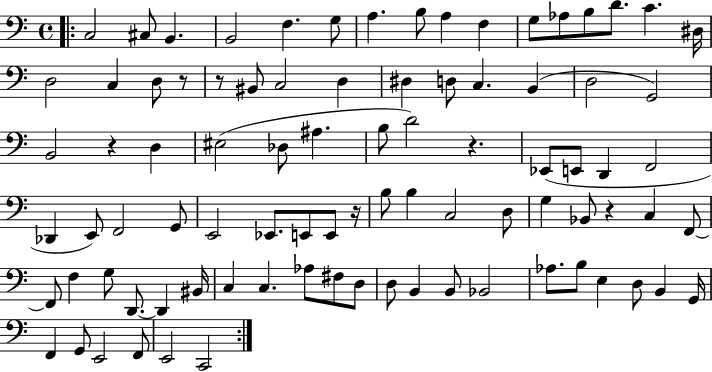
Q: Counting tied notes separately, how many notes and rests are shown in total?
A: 88